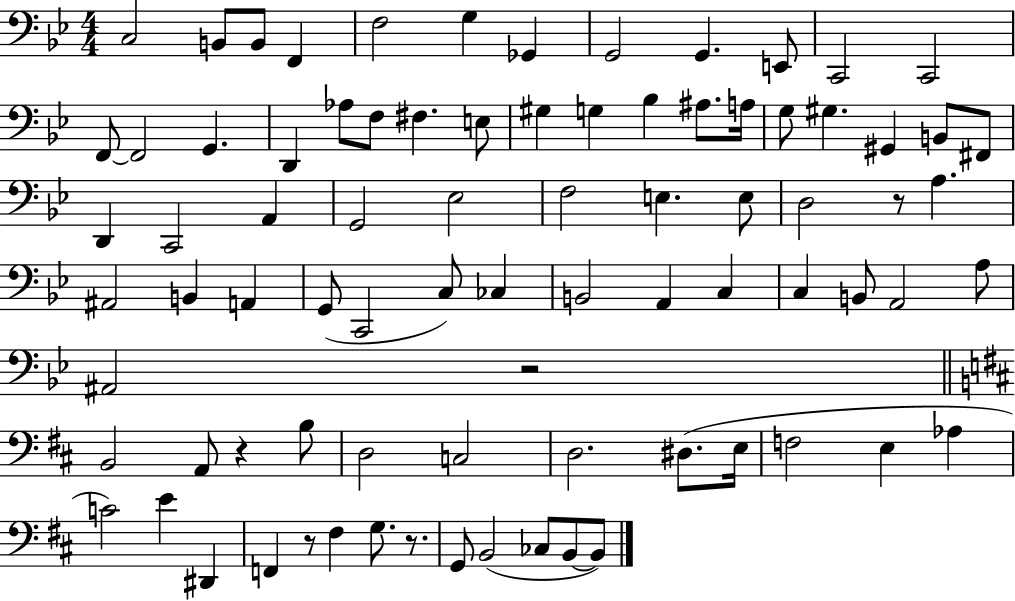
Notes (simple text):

C3/h B2/e B2/e F2/q F3/h G3/q Gb2/q G2/h G2/q. E2/e C2/h C2/h F2/e F2/h G2/q. D2/q Ab3/e F3/e F#3/q. E3/e G#3/q G3/q Bb3/q A#3/e. A3/s G3/e G#3/q. G#2/q B2/e F#2/e D2/q C2/h A2/q G2/h Eb3/h F3/h E3/q. E3/e D3/h R/e A3/q. A#2/h B2/q A2/q G2/e C2/h C3/e Cb3/q B2/h A2/q C3/q C3/q B2/e A2/h A3/e A#2/h R/h B2/h A2/e R/q B3/e D3/h C3/h D3/h. D#3/e. E3/s F3/h E3/q Ab3/q C4/h E4/q D#2/q F2/q R/e F#3/q G3/e. R/e. G2/e B2/h Cb3/e B2/e B2/e